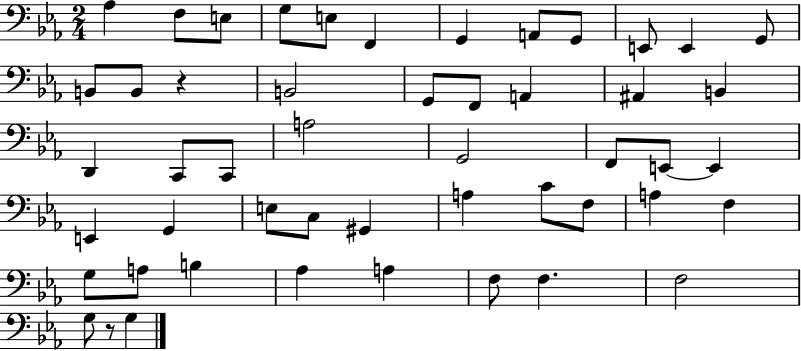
Ab3/q F3/e E3/e G3/e E3/e F2/q G2/q A2/e G2/e E2/e E2/q G2/e B2/e B2/e R/q B2/h G2/e F2/e A2/q A#2/q B2/q D2/q C2/e C2/e A3/h G2/h F2/e E2/e E2/q E2/q G2/q E3/e C3/e G#2/q A3/q C4/e F3/e A3/q F3/q G3/e A3/e B3/q Ab3/q A3/q F3/e F3/q. F3/h G3/e R/e G3/q